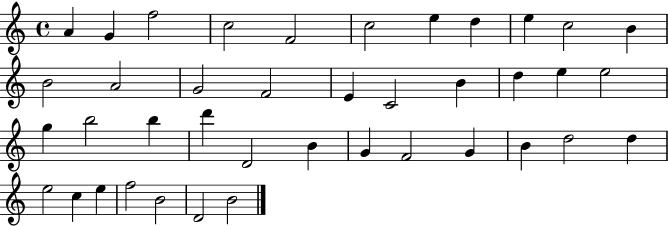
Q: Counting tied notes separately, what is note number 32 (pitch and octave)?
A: D5